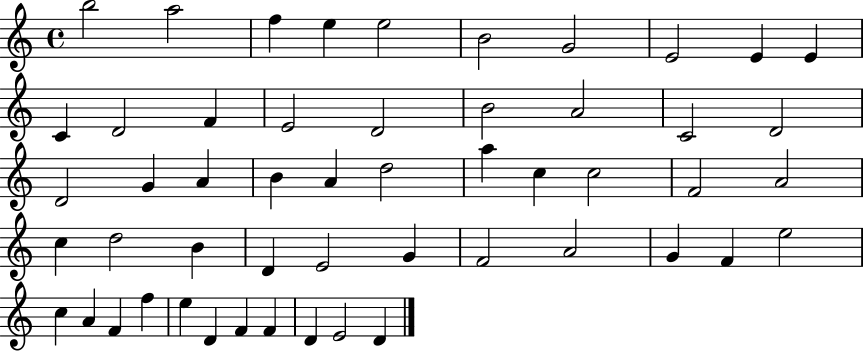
{
  \clef treble
  \time 4/4
  \defaultTimeSignature
  \key c \major
  b''2 a''2 | f''4 e''4 e''2 | b'2 g'2 | e'2 e'4 e'4 | \break c'4 d'2 f'4 | e'2 d'2 | b'2 a'2 | c'2 d'2 | \break d'2 g'4 a'4 | b'4 a'4 d''2 | a''4 c''4 c''2 | f'2 a'2 | \break c''4 d''2 b'4 | d'4 e'2 g'4 | f'2 a'2 | g'4 f'4 e''2 | \break c''4 a'4 f'4 f''4 | e''4 d'4 f'4 f'4 | d'4 e'2 d'4 | \bar "|."
}